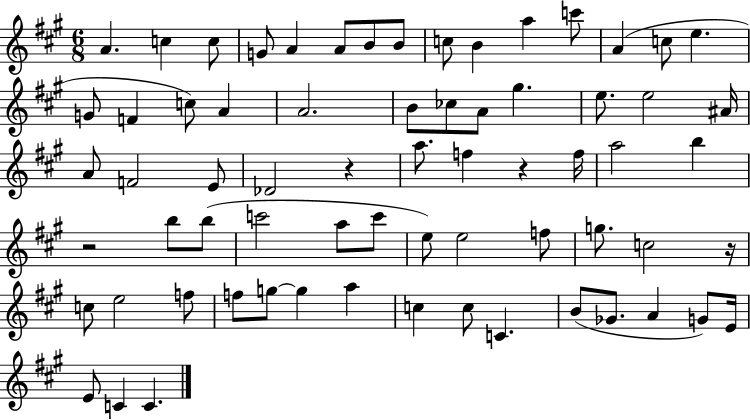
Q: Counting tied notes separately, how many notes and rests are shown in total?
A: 68